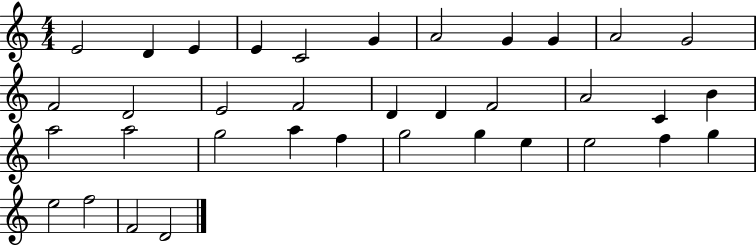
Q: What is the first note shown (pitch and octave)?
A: E4